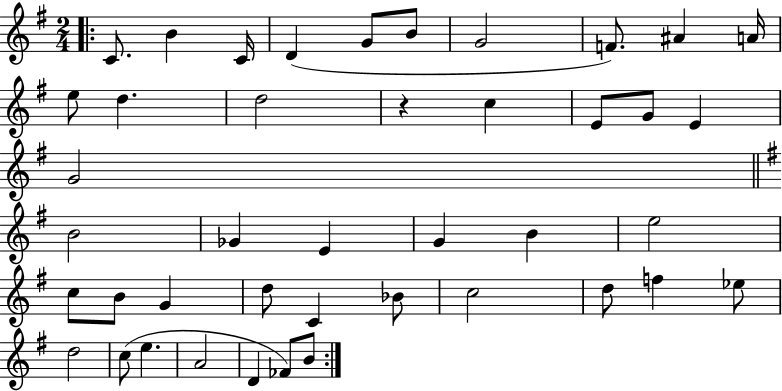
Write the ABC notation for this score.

X:1
T:
M:2/4
L:1/8
K:G
|: C3/2 B2 C/2 | (D2 G B | G4 | =F3/2) ^A2 =A/2 |
e d3 | d4 | z2 c2 | E G E2 |
G4 ||
K:G
B4 | _G2 E2 | G2 B2 | e4 |
c B G2 | d C2 _B | c4 | d =f2 _e |
d4 | (c e3 | A4 | D2 _F) B :|